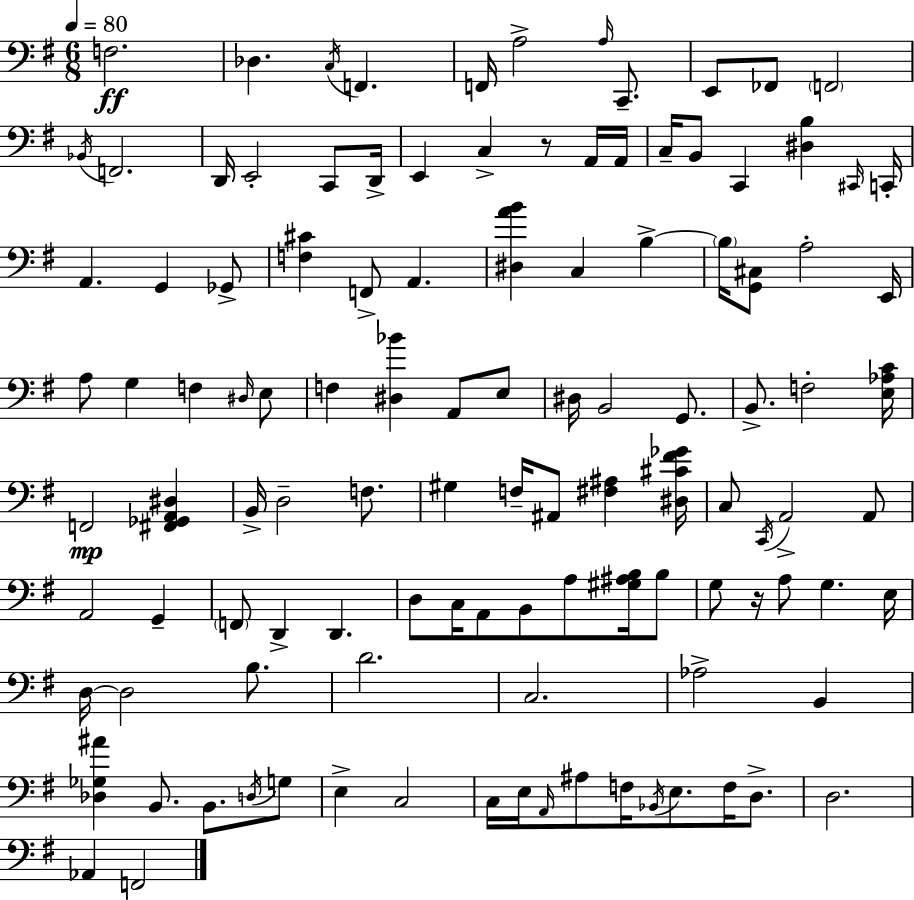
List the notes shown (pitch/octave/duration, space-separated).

F3/h. Db3/q. {C3/s} F2/q. F2/s A3/h {A3/s} C2/e. E2/e Fb2/e F2/h {Bb2/s} F2/h. D2/s E2/h C2/e D2/s E2/q C3/q R/e A2/s A2/s C3/s B2/e C2/q [D#3,B3]/q {C#2/s} C2/s A2/q. G2/q Gb2/e [F3,C#4]/q F2/e A2/q. [D#3,A4,B4]/q C3/q B3/q B3/s [G2,C#3]/e A3/h E2/s A3/e G3/q F3/q {D#3/s} E3/e F3/q [D#3,Bb4]/q A2/e E3/e D#3/s B2/h G2/e. B2/e. F3/h [E3,Ab3,C4]/s F2/h [F#2,Gb2,A2,D#3]/q B2/s D3/h F3/e. G#3/q F3/s A#2/e [F#3,A#3]/q [D#3,C#4,F#4,Gb4]/s C3/e {C2/s} A2/h A2/e A2/h G2/q F2/e D2/q D2/q. D3/e C3/s A2/e B2/e A3/e [G#3,A#3,B3]/s B3/e G3/e R/s A3/e G3/q. E3/s D3/s D3/h B3/e. D4/h. C3/h. Ab3/h B2/q [Db3,Gb3,A#4]/q B2/e. B2/e. {D3/s} G3/e E3/q C3/h C3/s E3/s {A2/s} A#3/e F3/s {Bb2/s} E3/e. F3/s D3/e. D3/h. Ab2/q F2/h